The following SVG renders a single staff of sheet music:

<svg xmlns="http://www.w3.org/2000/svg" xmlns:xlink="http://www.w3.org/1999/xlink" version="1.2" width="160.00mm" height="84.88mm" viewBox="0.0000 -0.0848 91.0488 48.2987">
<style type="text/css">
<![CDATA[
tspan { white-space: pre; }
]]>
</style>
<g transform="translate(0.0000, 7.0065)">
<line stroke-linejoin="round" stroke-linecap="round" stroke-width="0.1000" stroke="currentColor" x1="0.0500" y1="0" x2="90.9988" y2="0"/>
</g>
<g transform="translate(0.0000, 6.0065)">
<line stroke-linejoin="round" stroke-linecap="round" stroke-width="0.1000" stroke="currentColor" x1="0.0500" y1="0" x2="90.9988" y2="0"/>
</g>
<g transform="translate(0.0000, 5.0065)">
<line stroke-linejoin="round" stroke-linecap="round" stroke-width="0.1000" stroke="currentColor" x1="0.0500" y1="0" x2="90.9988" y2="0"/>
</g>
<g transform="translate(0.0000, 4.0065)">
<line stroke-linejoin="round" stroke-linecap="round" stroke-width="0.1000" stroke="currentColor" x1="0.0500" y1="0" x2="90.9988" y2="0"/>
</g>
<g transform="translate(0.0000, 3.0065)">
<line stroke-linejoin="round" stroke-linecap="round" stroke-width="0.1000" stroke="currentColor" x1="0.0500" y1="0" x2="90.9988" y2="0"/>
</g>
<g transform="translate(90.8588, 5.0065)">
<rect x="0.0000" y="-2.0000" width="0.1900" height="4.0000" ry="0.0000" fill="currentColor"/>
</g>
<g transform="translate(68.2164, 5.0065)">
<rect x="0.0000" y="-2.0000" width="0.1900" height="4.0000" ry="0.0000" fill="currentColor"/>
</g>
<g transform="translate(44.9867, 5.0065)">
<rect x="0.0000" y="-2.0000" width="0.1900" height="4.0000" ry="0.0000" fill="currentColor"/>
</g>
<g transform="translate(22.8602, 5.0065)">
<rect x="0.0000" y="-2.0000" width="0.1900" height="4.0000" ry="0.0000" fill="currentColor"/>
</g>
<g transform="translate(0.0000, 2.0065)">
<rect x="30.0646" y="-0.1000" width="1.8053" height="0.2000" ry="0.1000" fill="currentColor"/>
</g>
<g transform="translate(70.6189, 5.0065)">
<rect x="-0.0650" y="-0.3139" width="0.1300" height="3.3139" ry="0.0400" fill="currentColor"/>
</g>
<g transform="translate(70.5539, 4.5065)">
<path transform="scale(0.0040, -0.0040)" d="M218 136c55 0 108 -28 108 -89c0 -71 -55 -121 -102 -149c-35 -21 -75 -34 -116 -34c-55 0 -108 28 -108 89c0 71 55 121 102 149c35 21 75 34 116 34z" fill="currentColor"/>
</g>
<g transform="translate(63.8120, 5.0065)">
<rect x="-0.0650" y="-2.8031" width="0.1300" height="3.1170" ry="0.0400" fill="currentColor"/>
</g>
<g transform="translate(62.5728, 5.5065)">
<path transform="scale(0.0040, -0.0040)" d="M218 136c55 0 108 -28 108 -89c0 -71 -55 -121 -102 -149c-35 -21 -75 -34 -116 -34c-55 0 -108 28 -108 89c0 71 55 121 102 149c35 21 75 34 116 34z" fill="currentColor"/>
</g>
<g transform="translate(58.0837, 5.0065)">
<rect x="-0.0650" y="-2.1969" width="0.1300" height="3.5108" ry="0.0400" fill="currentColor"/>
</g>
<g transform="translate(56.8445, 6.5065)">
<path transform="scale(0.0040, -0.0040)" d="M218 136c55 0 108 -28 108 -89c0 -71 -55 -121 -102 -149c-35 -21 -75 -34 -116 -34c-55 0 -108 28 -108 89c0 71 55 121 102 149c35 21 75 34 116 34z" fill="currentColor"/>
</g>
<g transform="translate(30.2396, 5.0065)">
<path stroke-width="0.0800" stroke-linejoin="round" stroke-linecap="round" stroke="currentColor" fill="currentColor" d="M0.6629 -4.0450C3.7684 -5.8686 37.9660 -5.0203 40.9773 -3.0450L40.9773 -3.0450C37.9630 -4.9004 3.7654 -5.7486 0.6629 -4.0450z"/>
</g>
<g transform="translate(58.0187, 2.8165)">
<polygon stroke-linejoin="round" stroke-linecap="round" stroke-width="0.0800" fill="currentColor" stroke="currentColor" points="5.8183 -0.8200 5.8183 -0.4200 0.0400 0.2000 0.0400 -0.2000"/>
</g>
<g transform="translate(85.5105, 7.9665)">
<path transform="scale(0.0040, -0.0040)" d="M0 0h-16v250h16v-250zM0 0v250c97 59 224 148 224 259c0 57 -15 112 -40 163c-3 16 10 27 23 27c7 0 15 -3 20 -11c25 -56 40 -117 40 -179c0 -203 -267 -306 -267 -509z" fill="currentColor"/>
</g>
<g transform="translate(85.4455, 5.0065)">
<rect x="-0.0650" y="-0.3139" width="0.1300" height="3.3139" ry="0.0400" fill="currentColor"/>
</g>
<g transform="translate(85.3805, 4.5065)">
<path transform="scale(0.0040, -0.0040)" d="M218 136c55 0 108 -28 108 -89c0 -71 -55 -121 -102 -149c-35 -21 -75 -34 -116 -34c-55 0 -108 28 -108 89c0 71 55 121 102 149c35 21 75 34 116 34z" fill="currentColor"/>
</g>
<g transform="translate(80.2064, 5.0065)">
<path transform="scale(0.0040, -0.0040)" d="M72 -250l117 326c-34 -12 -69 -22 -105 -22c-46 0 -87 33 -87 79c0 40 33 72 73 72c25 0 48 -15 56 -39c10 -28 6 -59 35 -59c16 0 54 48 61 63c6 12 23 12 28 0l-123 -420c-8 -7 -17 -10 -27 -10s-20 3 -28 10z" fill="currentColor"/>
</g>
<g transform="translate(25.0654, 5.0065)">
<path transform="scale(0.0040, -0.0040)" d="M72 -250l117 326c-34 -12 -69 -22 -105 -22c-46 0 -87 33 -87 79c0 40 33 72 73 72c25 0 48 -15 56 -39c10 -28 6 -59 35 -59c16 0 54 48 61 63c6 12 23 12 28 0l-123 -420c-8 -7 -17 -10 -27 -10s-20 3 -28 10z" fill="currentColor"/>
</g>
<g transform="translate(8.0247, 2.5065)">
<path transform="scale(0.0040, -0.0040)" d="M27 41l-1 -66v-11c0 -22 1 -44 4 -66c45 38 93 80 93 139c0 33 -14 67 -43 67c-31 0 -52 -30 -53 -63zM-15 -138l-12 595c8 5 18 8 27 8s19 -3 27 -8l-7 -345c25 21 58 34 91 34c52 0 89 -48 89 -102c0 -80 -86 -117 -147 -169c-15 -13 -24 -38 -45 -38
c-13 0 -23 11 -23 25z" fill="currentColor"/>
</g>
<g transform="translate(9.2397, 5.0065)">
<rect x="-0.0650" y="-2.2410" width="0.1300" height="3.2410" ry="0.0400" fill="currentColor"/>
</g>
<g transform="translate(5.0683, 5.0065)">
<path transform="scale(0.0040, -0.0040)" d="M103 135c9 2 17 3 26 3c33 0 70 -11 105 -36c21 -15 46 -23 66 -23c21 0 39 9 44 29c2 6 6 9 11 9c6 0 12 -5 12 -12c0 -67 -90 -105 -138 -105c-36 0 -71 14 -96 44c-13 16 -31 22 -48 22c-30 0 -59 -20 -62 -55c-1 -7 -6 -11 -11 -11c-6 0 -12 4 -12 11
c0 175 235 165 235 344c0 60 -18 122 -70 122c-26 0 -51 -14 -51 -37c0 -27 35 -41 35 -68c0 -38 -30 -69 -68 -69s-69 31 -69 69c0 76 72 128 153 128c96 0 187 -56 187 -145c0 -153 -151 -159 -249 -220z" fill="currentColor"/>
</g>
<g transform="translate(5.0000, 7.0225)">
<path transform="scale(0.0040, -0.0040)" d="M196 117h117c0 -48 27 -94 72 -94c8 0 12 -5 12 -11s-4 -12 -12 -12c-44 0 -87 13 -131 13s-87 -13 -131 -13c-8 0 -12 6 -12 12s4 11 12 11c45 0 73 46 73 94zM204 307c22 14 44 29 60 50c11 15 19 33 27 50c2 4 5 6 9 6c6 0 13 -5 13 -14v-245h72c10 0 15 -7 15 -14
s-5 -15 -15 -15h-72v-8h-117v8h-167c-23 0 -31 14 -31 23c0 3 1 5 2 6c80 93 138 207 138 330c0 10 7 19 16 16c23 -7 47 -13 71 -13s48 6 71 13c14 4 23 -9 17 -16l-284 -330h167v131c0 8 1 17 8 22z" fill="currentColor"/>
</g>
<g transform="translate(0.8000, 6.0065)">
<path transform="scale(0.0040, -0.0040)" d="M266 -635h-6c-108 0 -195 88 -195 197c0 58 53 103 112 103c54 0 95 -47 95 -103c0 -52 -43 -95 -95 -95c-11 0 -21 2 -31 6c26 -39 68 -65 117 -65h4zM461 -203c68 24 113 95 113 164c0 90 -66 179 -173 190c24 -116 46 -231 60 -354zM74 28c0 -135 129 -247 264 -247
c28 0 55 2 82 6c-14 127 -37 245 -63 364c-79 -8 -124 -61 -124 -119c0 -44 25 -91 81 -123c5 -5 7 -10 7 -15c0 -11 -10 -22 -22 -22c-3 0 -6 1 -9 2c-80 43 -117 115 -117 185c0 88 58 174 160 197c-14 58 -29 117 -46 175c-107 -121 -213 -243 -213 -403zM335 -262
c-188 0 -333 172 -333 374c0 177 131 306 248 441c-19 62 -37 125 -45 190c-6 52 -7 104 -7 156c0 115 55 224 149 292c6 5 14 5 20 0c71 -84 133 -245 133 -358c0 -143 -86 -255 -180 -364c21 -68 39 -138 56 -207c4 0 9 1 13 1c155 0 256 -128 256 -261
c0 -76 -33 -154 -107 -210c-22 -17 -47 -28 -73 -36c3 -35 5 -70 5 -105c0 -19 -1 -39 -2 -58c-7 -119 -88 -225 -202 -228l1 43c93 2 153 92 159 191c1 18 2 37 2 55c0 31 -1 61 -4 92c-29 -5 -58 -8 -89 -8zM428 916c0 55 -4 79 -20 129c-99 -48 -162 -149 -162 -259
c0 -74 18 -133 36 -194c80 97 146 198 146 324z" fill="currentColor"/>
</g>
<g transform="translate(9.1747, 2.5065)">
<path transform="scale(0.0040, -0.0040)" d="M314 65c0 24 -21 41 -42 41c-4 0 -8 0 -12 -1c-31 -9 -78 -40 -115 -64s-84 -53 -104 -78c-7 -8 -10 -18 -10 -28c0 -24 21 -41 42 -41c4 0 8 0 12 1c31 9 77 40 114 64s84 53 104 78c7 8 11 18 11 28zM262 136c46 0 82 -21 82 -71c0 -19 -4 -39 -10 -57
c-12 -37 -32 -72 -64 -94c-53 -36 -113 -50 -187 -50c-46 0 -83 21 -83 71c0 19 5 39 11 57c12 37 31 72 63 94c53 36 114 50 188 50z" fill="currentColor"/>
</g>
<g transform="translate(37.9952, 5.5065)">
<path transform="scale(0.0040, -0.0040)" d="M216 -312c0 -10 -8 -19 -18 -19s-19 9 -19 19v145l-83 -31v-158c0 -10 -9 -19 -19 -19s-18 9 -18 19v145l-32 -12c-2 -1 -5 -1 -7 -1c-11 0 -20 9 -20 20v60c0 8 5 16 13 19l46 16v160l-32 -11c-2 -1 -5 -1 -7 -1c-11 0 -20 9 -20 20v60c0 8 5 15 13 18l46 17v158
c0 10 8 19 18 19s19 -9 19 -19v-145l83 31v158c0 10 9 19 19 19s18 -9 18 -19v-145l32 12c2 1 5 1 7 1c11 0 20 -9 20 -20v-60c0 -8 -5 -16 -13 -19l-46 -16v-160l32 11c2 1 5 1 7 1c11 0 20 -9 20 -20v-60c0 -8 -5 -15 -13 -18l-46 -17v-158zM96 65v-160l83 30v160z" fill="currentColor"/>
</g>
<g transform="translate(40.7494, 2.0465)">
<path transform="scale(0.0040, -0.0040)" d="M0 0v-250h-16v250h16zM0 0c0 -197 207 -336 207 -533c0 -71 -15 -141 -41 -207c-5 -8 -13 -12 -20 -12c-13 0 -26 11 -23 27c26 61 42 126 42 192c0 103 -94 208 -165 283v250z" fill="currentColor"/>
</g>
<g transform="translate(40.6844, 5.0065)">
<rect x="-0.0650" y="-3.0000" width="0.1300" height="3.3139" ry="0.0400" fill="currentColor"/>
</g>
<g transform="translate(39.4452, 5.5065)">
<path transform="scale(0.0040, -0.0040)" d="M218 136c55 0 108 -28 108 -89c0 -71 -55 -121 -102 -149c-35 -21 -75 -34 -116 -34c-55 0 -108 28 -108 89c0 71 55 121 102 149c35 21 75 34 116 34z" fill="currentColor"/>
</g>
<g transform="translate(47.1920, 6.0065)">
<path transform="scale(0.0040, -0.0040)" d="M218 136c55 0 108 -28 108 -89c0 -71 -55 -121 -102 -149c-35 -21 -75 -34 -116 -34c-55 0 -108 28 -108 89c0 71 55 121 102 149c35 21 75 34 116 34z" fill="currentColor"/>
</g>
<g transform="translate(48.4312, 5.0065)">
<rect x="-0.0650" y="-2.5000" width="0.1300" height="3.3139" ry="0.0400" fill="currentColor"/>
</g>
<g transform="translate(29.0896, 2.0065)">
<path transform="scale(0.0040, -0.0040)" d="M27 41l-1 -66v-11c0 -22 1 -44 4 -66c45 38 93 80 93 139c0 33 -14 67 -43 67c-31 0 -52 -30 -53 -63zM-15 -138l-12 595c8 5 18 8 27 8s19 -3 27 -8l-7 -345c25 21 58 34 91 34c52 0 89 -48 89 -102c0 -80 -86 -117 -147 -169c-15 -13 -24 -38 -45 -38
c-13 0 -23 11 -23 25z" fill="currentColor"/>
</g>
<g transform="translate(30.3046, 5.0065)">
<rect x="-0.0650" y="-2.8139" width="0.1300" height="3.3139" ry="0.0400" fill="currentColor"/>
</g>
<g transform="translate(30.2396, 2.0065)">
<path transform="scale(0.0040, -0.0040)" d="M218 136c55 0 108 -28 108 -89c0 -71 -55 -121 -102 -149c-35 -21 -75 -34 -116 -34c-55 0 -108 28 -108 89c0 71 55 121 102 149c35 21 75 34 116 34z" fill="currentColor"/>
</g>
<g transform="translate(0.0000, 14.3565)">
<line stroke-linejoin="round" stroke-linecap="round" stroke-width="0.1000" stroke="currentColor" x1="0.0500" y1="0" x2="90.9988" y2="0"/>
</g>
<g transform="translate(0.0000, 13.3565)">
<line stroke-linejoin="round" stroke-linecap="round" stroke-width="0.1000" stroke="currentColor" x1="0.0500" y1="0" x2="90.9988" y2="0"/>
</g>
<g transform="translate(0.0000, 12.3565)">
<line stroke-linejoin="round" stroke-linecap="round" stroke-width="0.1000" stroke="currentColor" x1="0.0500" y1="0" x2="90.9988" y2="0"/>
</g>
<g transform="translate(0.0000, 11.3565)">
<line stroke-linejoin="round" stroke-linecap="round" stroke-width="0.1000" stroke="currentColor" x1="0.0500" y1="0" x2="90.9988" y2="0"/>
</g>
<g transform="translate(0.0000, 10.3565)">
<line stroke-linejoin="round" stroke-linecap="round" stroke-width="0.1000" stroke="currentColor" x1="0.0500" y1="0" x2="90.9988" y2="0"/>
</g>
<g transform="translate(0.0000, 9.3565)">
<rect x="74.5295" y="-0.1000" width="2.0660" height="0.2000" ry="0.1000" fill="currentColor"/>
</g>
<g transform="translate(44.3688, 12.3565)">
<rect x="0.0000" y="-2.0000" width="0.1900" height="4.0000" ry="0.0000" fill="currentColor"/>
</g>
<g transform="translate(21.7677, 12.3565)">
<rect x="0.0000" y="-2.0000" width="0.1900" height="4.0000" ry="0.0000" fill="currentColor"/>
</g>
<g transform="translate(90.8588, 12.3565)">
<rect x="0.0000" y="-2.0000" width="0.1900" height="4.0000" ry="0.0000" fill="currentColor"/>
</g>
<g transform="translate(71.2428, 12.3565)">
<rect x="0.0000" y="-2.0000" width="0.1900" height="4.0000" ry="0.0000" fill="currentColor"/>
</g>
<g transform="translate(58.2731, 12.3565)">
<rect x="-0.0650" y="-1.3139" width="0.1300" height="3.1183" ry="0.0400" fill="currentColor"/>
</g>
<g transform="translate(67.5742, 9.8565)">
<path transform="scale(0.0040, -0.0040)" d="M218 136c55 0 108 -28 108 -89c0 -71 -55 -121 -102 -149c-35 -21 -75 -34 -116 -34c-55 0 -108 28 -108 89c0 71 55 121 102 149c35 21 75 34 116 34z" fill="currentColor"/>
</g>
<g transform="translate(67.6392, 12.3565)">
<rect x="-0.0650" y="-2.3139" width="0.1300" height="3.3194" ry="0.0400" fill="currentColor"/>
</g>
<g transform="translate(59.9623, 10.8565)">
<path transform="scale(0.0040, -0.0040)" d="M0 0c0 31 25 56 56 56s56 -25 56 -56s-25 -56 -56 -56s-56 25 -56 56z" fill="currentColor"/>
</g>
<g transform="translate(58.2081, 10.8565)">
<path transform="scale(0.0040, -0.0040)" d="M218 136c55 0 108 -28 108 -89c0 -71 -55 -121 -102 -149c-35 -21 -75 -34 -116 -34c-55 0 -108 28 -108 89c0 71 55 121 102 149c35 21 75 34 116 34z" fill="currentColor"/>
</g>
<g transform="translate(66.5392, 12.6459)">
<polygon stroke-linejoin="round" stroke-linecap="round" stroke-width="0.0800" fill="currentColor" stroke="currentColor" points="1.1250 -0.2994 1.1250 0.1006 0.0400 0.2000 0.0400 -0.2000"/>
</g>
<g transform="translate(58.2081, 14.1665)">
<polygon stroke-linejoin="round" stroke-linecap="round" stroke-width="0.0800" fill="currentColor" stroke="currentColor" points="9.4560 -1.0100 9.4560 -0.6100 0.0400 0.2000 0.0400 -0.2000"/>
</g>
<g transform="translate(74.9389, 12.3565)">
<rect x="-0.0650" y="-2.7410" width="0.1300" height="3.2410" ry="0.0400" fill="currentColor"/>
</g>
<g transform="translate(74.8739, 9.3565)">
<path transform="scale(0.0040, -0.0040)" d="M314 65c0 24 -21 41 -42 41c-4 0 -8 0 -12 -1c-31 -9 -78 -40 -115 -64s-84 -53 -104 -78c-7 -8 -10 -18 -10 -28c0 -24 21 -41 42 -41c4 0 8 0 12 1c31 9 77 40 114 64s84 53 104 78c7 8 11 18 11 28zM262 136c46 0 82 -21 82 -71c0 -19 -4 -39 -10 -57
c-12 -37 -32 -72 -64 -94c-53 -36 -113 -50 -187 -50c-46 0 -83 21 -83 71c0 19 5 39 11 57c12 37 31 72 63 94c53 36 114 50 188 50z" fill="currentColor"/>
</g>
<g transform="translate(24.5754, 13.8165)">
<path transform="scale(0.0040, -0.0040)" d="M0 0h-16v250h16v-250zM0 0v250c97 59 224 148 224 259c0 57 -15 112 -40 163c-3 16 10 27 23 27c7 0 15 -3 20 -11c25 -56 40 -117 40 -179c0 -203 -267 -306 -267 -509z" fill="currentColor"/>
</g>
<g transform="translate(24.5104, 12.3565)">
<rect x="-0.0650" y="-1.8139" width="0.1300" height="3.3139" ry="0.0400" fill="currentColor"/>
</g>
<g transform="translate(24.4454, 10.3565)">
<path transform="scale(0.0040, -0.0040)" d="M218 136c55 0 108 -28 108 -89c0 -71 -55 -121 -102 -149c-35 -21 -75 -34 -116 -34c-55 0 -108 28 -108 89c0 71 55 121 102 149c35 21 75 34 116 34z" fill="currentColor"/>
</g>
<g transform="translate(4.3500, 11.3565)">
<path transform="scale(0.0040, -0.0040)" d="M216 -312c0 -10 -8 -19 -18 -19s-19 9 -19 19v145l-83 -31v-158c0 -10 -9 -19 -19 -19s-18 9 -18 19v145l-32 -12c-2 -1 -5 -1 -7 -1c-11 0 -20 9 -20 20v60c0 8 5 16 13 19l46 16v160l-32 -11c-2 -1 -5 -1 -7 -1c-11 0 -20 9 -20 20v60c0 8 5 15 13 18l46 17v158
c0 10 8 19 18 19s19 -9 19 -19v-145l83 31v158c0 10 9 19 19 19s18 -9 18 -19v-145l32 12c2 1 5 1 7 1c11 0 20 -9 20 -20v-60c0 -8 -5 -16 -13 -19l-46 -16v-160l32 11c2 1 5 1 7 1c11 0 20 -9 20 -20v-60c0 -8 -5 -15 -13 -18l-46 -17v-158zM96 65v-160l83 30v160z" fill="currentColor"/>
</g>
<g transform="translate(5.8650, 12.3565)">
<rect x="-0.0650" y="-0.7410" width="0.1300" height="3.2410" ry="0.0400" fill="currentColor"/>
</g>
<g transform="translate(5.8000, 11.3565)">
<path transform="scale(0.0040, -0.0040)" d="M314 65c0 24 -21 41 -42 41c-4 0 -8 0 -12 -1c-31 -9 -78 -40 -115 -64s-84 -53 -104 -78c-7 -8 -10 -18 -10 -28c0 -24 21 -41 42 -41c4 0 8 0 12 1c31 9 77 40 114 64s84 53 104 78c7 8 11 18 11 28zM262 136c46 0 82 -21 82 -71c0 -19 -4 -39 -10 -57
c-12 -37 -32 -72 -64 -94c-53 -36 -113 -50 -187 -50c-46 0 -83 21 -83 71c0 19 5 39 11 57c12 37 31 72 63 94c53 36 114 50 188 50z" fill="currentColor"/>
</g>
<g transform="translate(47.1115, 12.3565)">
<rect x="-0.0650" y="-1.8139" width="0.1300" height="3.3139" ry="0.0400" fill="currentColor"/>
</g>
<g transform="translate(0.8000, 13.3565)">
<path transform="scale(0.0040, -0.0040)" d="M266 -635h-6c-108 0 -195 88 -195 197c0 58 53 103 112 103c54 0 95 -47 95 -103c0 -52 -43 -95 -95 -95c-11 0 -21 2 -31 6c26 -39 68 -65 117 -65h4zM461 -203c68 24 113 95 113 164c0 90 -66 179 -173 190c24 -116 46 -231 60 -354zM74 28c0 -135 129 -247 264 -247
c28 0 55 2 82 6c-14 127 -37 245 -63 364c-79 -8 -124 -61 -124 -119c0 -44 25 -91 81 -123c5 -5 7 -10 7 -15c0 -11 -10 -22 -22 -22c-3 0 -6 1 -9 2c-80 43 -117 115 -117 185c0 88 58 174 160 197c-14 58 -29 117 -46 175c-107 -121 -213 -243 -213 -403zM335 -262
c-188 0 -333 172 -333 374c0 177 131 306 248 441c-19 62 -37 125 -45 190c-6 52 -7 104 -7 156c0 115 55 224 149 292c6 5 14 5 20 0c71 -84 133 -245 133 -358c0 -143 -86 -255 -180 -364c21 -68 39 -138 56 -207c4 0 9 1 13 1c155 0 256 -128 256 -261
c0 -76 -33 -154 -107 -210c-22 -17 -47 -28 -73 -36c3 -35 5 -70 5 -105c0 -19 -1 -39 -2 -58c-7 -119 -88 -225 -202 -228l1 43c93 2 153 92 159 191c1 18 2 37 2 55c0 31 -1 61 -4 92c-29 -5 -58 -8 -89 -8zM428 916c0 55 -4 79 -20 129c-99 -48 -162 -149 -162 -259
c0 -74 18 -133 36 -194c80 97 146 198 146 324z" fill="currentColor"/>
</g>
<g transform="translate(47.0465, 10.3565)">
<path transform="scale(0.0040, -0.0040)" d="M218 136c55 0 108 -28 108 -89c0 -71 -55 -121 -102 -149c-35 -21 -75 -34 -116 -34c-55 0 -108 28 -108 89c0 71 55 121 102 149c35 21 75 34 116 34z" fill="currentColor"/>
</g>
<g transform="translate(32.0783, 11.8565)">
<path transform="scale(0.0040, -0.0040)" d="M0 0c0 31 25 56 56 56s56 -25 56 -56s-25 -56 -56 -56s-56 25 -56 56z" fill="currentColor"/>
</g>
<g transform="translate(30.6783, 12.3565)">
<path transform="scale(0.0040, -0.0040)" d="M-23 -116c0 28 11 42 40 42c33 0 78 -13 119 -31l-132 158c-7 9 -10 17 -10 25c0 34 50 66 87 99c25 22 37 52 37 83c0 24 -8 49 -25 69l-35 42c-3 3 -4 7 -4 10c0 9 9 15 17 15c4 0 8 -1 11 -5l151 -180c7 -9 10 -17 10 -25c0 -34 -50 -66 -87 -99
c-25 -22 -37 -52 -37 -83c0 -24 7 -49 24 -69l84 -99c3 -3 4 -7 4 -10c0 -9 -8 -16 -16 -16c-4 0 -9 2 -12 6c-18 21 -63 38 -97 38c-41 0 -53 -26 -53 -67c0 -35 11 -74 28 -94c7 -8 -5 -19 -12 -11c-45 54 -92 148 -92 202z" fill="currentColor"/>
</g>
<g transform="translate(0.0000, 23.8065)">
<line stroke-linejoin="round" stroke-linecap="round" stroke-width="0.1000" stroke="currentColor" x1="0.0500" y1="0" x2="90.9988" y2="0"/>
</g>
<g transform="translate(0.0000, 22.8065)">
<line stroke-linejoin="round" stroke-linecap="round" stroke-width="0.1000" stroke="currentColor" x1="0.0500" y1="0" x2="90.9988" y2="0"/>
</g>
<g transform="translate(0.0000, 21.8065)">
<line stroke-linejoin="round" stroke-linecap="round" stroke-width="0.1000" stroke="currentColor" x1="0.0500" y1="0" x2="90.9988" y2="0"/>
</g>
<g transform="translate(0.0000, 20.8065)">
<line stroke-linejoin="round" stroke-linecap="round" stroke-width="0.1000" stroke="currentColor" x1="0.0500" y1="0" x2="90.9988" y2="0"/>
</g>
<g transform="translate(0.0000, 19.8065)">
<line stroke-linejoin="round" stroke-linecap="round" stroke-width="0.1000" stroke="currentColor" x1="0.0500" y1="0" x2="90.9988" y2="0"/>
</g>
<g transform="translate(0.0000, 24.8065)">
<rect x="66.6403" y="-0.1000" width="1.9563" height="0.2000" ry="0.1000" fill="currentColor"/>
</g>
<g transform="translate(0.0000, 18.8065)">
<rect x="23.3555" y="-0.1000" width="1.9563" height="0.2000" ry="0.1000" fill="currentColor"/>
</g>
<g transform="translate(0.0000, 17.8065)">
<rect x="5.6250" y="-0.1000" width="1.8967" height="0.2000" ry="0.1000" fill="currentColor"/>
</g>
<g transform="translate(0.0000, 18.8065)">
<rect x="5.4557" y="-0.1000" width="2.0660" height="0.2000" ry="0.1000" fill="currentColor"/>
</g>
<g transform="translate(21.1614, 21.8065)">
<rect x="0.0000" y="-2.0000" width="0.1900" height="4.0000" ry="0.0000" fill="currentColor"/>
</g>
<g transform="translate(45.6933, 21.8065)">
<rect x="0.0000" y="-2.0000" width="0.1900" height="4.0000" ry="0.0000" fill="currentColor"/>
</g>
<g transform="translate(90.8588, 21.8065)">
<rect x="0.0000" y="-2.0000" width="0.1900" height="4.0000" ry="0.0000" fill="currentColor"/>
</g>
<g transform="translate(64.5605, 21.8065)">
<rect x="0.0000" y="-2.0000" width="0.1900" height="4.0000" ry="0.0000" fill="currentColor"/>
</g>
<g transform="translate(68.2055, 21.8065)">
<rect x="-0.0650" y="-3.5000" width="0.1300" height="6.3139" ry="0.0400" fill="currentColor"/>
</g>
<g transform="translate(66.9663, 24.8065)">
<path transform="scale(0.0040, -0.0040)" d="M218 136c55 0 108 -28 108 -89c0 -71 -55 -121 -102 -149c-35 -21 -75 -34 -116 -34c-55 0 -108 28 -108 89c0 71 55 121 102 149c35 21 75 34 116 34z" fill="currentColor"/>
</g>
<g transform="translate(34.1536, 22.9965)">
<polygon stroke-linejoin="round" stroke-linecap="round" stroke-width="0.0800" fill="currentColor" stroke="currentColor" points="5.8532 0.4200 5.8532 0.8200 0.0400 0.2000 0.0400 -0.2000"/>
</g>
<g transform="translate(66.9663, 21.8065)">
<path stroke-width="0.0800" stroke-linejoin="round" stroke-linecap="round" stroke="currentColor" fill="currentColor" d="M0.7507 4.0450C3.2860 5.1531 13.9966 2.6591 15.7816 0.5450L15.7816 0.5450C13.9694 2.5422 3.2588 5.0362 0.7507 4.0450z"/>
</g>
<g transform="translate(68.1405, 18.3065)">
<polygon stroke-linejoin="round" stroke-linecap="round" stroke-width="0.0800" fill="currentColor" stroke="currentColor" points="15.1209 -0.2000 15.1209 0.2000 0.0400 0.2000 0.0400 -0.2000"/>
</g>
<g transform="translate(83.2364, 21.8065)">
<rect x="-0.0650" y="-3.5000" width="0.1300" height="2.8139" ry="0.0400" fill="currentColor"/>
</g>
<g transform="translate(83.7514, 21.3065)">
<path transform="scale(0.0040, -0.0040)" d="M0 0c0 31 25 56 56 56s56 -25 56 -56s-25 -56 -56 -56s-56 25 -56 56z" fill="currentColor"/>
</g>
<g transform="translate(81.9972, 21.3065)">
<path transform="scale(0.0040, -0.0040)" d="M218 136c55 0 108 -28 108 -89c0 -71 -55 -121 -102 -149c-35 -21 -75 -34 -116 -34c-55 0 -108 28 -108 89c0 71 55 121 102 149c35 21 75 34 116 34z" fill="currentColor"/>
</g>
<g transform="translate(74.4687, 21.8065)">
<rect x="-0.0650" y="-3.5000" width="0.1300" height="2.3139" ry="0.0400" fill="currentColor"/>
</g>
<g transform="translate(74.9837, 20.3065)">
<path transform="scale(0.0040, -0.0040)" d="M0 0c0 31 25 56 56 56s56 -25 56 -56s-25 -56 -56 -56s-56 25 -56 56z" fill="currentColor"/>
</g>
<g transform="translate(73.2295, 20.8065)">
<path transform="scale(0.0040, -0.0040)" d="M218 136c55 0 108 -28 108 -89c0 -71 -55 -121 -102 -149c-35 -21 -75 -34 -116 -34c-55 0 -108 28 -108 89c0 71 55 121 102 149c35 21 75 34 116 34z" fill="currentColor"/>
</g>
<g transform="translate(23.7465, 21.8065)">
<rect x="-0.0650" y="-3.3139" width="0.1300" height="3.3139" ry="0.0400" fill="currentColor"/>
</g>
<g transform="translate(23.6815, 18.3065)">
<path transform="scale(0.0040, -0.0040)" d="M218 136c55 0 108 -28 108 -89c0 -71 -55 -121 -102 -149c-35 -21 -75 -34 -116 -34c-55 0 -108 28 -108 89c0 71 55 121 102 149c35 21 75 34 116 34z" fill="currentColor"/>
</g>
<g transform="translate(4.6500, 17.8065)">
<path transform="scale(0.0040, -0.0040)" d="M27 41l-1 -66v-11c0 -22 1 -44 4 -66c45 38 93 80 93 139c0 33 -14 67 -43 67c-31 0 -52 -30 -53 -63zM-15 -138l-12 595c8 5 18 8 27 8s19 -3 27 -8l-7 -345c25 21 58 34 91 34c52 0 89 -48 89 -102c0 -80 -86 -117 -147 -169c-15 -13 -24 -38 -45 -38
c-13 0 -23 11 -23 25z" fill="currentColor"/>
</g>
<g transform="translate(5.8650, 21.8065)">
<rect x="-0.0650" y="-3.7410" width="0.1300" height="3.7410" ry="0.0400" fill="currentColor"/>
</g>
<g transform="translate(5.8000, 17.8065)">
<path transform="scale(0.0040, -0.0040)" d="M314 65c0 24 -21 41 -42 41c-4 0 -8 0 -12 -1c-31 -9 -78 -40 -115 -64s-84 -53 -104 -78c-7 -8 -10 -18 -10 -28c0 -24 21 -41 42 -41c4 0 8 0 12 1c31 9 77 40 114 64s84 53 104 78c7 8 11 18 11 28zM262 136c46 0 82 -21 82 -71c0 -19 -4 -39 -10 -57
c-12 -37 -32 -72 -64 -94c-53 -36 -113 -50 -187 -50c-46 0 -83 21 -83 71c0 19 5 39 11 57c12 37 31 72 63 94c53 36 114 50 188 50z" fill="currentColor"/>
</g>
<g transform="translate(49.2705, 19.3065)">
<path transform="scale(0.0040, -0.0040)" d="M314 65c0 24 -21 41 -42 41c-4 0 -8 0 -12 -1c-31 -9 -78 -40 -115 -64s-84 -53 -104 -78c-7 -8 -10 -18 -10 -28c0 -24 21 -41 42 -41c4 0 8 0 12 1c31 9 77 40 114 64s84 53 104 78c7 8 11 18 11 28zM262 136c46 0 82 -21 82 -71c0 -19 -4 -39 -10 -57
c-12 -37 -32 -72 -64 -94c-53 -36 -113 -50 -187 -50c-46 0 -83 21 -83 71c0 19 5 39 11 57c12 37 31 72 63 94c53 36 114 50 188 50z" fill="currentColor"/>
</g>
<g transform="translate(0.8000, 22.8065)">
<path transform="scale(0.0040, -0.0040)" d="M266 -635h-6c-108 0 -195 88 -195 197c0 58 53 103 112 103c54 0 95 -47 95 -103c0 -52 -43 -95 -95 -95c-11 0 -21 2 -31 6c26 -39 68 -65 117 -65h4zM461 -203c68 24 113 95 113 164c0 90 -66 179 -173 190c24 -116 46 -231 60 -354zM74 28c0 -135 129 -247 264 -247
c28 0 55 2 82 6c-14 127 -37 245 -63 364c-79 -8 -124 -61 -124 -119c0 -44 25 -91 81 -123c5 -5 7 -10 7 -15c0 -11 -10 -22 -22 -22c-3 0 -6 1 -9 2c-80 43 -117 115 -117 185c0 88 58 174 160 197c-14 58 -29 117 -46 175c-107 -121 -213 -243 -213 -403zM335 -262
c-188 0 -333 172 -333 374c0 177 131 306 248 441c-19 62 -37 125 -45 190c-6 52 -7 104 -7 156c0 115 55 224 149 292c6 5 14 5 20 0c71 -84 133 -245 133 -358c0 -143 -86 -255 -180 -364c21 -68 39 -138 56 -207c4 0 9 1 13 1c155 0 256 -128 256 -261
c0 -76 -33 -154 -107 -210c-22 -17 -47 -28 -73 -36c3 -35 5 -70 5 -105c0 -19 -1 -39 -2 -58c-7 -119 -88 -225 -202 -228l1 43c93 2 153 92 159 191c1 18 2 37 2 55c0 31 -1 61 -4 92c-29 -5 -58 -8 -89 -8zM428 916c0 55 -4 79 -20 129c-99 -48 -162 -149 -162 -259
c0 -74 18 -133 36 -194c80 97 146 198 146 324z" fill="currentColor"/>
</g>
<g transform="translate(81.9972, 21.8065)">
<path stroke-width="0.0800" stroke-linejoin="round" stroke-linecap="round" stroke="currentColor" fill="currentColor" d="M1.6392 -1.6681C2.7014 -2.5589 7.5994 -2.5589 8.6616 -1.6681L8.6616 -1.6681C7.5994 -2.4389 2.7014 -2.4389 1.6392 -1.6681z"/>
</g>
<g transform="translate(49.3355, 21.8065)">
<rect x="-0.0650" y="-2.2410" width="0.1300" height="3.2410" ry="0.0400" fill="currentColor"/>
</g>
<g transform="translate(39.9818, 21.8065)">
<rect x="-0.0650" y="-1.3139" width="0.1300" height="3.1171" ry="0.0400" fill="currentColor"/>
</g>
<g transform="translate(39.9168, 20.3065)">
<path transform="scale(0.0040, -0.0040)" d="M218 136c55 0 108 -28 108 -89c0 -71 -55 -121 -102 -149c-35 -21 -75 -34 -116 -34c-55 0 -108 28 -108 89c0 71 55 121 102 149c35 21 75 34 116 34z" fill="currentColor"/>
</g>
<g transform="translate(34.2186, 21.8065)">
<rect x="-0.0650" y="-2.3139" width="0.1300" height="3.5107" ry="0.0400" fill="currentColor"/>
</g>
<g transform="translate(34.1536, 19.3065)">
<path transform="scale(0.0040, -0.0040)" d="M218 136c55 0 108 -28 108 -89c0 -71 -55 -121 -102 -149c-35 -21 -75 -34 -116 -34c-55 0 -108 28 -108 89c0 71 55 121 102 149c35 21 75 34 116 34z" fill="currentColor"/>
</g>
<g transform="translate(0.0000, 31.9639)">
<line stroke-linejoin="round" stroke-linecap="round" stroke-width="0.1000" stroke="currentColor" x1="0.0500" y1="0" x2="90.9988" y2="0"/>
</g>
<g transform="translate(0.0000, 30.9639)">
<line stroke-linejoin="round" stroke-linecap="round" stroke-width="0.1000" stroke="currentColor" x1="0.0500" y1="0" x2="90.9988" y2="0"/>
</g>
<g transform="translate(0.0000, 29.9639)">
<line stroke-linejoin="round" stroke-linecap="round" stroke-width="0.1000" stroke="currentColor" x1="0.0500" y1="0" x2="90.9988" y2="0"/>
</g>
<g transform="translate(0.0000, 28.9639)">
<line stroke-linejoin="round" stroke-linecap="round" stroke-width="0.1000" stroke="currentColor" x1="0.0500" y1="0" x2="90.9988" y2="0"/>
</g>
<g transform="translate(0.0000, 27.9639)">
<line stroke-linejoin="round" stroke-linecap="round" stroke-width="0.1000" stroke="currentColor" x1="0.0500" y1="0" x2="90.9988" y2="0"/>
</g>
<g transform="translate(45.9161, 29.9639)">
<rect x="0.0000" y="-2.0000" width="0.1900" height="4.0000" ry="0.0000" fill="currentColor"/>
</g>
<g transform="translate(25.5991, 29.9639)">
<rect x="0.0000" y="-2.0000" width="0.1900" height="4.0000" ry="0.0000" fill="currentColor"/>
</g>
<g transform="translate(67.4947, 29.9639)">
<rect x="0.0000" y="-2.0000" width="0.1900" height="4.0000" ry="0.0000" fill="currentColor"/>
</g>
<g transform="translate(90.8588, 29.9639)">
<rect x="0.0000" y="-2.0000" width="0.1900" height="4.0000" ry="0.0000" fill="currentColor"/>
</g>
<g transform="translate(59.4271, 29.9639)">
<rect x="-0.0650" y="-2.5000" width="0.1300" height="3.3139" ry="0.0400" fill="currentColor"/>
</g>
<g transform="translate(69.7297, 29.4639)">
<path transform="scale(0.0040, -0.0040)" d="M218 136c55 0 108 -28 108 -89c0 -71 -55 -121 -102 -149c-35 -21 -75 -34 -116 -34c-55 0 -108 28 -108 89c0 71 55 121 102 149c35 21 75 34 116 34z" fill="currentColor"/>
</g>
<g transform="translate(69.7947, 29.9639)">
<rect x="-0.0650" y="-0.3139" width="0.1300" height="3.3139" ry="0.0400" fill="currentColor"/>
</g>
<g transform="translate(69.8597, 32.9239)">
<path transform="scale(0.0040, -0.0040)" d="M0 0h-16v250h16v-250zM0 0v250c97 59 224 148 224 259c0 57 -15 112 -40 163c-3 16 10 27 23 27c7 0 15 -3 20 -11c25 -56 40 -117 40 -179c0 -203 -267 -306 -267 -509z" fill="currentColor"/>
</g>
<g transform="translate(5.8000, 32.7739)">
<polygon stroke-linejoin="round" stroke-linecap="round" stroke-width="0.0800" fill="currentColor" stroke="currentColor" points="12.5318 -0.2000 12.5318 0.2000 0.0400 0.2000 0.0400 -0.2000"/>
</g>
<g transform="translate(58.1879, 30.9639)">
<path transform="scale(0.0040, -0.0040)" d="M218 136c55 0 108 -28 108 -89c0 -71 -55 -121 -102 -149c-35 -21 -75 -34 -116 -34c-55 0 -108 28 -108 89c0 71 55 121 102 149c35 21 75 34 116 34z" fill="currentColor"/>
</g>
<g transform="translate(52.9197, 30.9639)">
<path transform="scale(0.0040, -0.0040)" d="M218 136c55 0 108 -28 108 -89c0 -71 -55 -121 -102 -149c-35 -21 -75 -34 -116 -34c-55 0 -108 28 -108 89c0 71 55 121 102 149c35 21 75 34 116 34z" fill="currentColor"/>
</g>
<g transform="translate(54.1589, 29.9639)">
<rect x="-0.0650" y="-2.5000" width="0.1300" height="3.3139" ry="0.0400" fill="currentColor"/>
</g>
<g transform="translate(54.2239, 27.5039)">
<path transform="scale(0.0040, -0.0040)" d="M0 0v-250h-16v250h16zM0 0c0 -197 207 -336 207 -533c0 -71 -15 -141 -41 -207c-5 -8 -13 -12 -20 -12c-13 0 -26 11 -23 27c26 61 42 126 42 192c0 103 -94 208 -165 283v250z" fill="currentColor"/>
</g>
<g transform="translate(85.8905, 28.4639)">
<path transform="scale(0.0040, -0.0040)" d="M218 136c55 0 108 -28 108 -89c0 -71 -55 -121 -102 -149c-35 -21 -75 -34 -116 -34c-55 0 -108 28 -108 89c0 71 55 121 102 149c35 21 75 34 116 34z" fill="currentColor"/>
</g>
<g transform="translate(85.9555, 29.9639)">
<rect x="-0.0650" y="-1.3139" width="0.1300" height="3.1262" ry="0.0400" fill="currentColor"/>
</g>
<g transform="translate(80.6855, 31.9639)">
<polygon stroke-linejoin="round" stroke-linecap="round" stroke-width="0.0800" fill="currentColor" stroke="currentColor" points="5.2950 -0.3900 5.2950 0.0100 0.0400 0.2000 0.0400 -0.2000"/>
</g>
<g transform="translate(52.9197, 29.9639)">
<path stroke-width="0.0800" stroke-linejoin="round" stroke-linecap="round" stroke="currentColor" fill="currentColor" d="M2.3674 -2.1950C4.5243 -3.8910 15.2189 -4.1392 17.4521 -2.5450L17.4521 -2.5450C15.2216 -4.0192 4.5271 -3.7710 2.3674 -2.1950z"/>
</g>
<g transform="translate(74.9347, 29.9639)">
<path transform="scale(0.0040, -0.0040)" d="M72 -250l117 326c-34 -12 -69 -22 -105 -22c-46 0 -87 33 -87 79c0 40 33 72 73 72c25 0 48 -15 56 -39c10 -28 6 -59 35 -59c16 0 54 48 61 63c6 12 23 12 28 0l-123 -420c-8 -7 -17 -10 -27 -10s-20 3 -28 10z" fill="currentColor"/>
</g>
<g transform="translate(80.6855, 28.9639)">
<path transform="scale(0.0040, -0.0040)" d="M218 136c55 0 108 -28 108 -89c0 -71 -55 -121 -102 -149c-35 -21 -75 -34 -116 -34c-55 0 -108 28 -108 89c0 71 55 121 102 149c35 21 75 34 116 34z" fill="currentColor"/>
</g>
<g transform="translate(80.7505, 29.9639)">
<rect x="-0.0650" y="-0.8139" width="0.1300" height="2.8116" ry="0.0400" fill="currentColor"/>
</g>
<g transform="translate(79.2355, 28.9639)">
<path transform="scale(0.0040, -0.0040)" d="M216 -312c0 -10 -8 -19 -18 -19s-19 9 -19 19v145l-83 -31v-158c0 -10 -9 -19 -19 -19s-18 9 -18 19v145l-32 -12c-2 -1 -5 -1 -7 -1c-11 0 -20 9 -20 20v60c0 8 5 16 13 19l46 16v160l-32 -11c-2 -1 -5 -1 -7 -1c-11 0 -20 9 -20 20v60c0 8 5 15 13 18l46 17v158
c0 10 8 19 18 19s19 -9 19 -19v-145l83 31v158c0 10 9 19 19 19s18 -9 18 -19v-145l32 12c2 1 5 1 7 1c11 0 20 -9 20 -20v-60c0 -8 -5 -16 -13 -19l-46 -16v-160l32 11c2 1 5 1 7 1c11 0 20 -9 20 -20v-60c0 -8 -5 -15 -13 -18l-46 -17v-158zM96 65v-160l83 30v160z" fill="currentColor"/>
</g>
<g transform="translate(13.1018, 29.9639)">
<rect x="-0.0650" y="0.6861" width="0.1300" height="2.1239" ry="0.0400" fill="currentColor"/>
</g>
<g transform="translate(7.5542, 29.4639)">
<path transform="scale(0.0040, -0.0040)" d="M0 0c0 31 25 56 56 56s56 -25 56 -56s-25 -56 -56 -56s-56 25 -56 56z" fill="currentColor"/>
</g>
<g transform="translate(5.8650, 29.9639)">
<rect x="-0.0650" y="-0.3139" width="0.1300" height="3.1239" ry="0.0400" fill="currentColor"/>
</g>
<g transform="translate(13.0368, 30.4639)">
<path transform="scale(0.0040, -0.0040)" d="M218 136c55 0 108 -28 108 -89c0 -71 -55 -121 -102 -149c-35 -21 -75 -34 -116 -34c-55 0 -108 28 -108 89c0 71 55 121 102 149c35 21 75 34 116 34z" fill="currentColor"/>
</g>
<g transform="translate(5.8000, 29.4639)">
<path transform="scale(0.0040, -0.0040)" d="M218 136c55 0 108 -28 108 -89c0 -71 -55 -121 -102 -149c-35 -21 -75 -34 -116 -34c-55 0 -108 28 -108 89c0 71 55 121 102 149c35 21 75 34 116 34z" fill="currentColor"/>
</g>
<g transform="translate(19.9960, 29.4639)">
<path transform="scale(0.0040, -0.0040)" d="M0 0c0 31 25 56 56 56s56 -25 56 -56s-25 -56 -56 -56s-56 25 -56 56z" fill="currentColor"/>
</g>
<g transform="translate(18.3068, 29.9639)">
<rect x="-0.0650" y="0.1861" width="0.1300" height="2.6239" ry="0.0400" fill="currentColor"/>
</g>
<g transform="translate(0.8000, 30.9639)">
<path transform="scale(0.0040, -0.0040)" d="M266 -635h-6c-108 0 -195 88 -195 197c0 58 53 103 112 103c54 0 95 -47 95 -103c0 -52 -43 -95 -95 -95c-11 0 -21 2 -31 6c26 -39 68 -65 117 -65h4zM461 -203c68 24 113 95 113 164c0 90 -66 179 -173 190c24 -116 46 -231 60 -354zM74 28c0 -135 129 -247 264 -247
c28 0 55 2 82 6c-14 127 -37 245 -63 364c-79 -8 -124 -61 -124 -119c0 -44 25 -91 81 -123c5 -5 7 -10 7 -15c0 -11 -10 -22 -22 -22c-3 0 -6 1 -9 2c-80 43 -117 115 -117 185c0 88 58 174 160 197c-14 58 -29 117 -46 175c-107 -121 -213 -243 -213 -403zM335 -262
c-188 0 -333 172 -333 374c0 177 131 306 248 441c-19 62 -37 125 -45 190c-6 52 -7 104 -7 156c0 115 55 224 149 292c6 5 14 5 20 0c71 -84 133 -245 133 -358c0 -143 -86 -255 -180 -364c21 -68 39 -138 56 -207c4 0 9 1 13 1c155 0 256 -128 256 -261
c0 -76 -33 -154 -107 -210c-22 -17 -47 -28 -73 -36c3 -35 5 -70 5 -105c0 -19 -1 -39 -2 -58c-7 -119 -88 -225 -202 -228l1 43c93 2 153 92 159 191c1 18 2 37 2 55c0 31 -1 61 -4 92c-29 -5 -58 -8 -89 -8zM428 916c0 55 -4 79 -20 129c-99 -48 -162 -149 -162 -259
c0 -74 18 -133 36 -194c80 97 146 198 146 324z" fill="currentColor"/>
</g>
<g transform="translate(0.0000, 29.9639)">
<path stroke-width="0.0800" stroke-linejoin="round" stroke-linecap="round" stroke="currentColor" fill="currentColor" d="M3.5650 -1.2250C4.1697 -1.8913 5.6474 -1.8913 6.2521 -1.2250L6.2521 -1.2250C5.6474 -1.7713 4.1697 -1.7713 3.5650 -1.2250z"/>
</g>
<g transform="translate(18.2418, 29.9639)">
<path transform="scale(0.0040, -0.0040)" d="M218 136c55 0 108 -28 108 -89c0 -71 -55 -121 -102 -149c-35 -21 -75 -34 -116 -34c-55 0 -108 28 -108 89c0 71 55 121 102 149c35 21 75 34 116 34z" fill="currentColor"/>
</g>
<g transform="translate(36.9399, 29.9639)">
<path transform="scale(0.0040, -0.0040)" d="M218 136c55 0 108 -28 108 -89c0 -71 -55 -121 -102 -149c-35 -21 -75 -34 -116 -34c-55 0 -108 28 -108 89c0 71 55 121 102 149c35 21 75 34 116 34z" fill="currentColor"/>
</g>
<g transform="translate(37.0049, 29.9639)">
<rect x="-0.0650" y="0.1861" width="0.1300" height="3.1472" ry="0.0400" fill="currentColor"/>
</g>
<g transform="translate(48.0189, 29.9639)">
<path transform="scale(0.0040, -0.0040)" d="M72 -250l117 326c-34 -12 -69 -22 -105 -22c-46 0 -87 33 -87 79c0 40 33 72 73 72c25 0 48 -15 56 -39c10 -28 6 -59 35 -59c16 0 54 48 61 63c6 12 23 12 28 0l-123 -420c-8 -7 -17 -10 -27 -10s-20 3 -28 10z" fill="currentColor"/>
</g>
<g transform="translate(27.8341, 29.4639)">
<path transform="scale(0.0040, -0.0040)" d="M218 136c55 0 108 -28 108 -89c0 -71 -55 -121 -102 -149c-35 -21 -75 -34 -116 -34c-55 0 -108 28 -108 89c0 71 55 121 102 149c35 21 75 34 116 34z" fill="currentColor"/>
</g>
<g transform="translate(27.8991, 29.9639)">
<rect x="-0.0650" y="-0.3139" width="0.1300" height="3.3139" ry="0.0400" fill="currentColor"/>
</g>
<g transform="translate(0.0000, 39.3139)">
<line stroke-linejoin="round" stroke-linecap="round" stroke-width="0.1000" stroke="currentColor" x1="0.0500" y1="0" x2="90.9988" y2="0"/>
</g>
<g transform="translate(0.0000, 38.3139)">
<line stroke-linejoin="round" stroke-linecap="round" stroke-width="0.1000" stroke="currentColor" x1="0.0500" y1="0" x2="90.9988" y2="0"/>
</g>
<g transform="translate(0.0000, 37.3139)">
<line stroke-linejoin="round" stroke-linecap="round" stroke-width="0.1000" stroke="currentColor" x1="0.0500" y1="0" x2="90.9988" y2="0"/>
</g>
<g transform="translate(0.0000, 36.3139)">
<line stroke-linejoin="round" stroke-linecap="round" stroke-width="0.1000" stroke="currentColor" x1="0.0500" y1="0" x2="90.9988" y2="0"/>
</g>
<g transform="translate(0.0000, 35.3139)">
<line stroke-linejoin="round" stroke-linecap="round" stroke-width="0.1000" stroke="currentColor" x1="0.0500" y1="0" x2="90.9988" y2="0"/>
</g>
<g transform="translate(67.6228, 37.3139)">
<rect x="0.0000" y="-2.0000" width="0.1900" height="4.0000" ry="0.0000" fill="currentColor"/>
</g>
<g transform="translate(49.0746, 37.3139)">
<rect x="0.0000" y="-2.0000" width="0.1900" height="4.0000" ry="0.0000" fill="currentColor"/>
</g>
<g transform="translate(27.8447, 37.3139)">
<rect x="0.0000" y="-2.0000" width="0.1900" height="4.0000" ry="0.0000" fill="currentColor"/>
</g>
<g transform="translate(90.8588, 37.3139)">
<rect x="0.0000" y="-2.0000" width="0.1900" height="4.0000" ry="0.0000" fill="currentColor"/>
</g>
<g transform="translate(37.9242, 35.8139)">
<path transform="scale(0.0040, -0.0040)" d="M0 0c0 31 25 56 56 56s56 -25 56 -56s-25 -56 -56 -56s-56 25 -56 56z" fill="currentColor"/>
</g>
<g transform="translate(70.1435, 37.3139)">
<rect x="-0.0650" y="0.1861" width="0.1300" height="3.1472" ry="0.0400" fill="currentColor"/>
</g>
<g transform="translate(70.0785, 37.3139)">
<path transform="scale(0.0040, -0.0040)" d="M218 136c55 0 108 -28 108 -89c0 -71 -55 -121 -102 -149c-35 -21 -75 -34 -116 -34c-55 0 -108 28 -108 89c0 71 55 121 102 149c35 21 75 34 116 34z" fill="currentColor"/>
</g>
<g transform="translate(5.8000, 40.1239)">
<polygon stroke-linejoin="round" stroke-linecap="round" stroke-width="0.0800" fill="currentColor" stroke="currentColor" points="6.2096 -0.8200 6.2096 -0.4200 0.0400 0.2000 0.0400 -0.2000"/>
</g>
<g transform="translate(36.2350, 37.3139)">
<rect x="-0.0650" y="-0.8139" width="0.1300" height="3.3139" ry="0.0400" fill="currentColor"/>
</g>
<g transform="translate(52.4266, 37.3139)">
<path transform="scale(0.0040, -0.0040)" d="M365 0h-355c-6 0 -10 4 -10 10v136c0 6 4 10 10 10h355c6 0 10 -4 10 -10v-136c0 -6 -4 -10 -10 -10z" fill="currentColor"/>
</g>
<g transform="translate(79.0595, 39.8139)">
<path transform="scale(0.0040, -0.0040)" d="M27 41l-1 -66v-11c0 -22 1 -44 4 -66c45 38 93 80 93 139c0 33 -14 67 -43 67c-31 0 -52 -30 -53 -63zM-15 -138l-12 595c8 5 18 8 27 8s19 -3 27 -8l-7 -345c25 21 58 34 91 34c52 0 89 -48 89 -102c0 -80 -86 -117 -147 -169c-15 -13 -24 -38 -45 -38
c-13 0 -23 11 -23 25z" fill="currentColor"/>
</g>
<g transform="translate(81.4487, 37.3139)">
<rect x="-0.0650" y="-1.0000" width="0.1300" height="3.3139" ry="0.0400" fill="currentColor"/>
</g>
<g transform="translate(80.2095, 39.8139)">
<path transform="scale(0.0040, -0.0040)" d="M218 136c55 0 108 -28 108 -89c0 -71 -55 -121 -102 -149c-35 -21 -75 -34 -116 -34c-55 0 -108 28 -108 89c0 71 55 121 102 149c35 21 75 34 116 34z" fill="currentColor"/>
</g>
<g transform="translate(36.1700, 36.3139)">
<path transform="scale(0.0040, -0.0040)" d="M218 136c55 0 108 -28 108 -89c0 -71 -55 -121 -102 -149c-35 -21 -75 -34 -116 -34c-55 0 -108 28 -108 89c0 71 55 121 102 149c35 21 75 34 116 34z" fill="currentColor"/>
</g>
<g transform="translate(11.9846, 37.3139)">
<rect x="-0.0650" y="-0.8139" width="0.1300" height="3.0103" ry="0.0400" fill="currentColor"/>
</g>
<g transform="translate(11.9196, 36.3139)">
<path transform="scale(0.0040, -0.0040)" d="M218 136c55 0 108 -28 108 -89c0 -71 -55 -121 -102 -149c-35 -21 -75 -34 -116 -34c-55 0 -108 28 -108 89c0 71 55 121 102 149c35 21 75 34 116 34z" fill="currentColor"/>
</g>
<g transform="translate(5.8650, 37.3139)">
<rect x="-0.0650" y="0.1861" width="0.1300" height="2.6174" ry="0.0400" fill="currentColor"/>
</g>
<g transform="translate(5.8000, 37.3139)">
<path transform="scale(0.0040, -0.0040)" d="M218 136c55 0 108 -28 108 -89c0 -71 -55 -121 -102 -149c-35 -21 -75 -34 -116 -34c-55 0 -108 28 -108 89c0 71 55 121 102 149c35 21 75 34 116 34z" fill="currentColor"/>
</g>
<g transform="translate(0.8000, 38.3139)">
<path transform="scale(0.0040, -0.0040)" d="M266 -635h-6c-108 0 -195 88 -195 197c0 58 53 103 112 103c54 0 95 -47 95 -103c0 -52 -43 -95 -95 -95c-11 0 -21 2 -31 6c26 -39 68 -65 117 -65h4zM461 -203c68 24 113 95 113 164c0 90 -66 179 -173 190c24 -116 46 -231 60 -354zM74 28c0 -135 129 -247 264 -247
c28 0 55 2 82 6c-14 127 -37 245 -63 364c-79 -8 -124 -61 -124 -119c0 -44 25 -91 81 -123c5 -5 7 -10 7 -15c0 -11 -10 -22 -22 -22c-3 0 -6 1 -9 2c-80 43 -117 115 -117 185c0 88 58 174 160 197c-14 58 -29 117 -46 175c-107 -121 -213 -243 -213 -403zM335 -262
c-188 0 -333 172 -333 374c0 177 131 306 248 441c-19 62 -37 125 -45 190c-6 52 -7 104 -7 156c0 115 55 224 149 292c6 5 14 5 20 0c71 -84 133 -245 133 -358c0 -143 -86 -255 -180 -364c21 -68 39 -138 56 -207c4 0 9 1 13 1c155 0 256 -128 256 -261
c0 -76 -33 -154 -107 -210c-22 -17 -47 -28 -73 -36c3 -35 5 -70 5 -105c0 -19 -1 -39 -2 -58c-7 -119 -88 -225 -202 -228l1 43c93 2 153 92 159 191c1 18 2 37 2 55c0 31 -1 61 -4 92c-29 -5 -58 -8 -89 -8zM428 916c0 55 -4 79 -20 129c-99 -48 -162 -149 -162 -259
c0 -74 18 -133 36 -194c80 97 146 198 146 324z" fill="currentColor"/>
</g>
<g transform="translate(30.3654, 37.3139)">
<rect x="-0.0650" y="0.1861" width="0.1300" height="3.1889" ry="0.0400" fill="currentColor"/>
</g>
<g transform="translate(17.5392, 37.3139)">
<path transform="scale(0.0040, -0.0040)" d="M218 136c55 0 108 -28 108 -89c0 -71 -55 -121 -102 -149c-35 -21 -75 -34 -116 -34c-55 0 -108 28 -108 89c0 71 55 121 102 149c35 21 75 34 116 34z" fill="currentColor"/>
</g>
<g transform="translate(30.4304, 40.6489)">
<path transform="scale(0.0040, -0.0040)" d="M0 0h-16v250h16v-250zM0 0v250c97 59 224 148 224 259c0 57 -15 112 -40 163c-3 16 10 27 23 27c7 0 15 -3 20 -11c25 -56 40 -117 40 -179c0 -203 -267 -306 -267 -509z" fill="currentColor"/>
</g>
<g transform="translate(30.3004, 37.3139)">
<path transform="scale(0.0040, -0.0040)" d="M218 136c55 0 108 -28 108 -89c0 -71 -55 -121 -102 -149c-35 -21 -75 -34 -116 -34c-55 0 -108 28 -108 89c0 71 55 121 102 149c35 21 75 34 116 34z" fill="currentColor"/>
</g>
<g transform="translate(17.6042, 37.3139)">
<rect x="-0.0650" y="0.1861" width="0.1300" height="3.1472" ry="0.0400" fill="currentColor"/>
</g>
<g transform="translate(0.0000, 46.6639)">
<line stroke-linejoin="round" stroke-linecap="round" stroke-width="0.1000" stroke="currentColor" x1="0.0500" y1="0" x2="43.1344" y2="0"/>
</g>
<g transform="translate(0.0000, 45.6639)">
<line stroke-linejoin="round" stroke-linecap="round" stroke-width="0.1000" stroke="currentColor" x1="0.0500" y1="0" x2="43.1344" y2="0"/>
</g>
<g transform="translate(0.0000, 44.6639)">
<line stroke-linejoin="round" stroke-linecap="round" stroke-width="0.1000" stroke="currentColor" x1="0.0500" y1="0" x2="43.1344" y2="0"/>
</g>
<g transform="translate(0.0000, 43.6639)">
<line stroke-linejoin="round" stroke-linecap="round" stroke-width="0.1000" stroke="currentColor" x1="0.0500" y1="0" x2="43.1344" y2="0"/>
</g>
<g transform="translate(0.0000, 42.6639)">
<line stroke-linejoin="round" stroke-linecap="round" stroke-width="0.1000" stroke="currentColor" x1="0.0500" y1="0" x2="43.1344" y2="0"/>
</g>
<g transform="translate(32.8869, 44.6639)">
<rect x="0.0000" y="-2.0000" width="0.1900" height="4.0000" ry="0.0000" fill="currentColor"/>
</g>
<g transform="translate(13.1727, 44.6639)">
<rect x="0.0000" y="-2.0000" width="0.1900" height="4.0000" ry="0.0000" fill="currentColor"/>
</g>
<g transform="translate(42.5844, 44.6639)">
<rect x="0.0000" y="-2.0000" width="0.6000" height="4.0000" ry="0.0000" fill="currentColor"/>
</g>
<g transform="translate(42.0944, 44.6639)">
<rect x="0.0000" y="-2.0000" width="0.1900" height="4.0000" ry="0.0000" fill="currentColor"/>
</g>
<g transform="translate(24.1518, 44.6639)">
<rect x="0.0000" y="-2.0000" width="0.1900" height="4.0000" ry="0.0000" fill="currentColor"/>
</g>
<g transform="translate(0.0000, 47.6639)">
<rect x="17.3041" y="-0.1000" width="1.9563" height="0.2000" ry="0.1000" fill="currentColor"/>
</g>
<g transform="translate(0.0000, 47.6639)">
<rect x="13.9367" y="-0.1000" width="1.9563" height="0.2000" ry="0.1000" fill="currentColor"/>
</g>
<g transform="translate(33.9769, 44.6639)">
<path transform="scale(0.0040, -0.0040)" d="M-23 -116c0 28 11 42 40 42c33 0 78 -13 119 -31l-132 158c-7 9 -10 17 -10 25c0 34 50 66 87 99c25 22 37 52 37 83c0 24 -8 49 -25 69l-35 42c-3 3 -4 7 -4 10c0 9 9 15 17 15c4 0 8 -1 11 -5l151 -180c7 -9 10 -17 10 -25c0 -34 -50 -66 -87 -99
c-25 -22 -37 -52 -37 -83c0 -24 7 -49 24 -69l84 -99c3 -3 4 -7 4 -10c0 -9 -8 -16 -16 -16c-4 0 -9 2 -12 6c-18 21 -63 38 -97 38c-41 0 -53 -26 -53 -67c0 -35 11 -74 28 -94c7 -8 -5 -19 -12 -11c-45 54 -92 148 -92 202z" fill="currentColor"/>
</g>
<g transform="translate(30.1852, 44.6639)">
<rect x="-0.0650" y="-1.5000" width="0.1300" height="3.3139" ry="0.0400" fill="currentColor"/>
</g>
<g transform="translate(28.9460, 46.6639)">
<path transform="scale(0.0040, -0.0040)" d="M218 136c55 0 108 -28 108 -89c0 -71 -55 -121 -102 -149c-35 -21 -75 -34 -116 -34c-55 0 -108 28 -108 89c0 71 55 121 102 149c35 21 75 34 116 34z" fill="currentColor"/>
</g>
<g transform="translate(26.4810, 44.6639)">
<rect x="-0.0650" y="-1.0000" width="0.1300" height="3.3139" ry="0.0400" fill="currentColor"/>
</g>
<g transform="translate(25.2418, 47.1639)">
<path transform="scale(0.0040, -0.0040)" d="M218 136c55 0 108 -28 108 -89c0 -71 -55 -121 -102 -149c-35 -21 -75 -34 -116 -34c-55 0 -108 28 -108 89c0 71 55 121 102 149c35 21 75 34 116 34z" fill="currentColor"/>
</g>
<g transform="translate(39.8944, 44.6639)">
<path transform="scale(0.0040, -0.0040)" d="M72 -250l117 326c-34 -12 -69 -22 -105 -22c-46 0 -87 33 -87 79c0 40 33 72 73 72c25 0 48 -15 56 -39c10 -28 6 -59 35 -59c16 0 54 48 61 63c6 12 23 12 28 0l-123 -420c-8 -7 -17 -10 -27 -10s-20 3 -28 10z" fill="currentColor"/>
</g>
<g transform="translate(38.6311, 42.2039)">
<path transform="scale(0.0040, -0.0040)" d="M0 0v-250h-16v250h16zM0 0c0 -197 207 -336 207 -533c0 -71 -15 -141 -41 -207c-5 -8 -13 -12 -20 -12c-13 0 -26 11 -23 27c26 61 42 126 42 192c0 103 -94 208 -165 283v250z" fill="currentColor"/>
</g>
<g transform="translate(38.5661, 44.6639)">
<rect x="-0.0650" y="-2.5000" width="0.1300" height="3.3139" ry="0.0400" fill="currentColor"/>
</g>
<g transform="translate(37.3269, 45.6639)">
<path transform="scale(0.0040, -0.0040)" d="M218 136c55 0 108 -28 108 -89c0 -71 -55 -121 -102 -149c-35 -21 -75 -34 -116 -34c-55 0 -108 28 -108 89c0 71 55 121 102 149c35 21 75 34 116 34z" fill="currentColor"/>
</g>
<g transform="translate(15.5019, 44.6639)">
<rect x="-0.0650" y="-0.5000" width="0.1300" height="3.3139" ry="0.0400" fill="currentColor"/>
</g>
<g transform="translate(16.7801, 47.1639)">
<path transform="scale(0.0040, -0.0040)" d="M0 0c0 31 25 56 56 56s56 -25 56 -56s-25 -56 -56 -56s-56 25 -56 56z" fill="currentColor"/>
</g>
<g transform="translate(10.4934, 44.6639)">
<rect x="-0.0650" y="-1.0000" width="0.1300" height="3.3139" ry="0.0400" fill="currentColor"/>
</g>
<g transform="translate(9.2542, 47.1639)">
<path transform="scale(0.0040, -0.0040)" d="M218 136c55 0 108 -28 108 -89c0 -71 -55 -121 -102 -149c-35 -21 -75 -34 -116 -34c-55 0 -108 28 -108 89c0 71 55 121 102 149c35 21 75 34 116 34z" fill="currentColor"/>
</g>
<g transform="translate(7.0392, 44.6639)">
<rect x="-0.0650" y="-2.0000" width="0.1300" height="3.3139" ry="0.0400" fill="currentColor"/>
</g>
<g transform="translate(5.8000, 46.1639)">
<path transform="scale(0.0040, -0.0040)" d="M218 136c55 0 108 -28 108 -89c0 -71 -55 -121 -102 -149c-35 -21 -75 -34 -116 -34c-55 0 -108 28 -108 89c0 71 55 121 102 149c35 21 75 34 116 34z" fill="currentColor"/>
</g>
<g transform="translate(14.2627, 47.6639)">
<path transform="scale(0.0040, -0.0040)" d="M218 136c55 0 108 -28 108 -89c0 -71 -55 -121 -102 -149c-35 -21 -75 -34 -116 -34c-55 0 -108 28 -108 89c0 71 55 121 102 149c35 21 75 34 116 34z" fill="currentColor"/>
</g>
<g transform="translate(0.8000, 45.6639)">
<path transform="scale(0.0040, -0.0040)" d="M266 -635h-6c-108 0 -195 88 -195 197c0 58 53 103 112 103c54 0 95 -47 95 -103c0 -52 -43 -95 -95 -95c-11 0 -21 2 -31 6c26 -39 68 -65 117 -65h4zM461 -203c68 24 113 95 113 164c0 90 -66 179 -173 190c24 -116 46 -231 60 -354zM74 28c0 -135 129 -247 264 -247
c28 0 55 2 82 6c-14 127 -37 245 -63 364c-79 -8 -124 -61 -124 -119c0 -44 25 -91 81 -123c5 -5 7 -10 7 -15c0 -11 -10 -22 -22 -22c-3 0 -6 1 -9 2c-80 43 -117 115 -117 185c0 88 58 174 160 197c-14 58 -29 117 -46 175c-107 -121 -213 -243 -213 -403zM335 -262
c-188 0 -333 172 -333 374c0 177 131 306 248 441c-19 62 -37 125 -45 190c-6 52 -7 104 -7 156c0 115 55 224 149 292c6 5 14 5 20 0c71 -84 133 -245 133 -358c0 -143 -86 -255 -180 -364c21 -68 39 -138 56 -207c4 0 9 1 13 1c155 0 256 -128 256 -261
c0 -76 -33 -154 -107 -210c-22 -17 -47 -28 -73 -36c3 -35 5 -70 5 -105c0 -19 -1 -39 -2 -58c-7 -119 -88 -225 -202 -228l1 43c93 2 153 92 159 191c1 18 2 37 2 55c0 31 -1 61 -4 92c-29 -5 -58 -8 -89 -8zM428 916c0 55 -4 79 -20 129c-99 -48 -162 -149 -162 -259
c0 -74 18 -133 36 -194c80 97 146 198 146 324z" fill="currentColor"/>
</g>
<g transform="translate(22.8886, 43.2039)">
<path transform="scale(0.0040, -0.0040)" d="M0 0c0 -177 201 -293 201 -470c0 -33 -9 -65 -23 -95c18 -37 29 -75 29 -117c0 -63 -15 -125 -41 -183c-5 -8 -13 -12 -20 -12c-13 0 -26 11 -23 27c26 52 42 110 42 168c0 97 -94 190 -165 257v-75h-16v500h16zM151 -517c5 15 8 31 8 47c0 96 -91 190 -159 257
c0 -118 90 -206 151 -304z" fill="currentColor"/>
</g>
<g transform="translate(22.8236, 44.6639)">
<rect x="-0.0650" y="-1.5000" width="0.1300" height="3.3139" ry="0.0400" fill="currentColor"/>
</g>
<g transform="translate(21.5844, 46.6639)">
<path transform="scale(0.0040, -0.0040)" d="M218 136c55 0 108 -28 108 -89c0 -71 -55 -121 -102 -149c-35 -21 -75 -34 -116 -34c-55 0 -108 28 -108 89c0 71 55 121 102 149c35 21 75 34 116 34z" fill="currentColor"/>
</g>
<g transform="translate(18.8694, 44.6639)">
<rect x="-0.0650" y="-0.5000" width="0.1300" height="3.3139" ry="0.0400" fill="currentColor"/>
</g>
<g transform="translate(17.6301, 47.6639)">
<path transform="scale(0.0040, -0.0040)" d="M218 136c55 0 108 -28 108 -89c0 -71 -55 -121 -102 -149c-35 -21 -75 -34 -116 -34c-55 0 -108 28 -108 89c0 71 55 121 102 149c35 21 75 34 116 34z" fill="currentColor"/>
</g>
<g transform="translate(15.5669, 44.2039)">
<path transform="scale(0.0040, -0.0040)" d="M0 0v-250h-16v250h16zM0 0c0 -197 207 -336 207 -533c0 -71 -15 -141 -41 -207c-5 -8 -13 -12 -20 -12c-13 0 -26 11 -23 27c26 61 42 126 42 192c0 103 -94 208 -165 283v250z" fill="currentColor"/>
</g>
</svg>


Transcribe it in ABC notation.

X:1
T:
M:2/4
L:1/8
K:C
_g4 | z (_a2 ^A | G2 F A | c2) z c |
^d4 | f z3 | f2 e3/2 g/2 | a4 |
_c'4 | b2 g e | g4 | (C d3/2 c3/2-) |
c3/2 A B3/2 | c2 B2 | z (G G2 | c) z ^d e |
B d B2 | B d3 | z4 | B2 _D2 |
F2 D2 | C3/2 C2 E/2 | D2 E2 | z2 G z |]